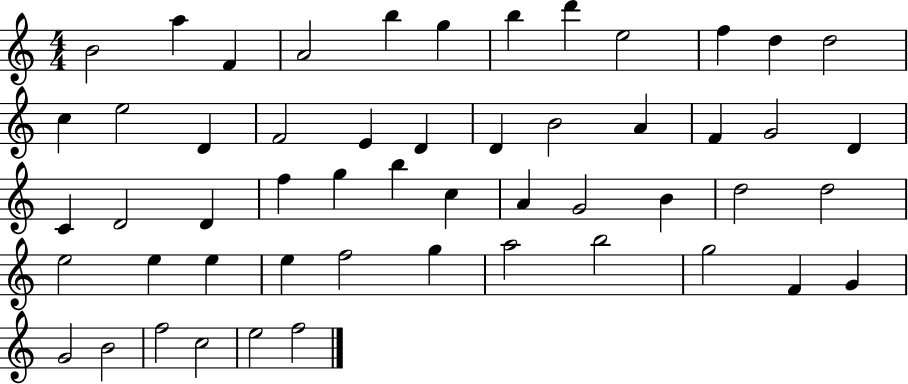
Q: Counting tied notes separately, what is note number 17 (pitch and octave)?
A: E4